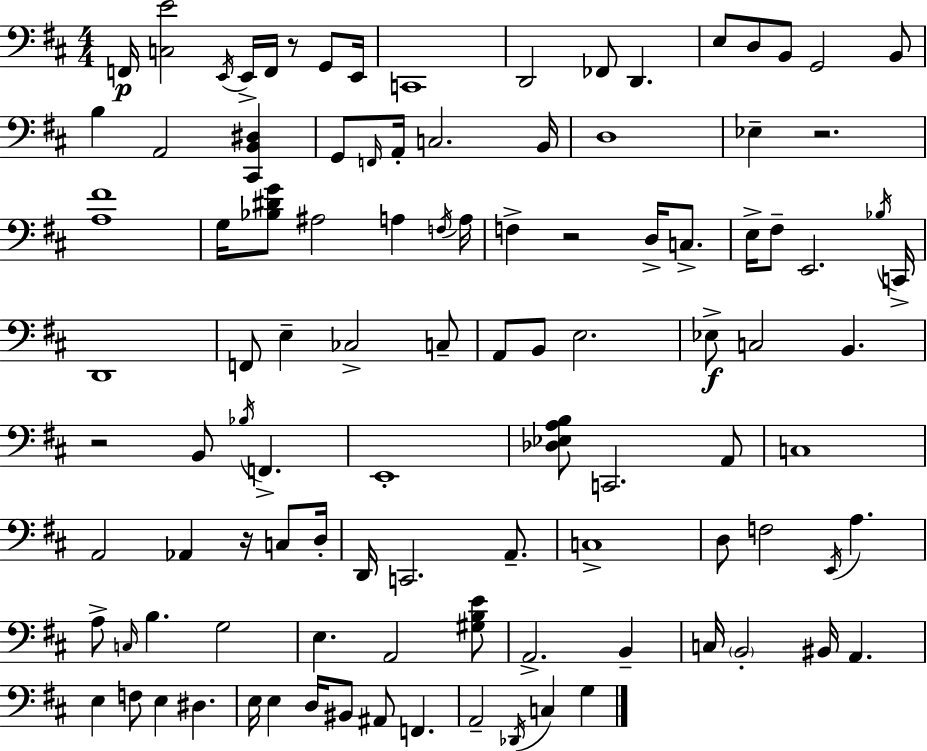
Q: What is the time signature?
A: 4/4